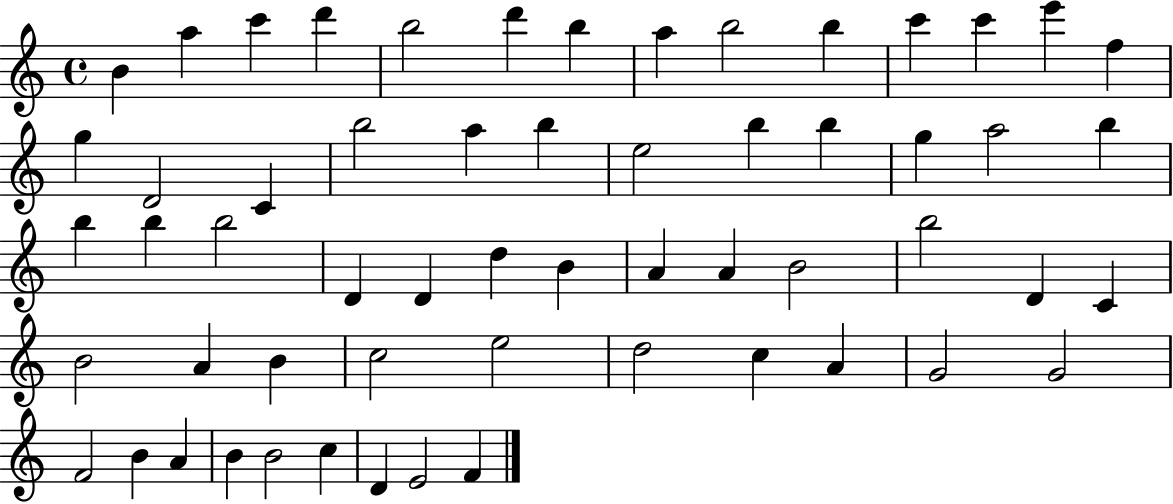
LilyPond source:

{
  \clef treble
  \time 4/4
  \defaultTimeSignature
  \key c \major
  b'4 a''4 c'''4 d'''4 | b''2 d'''4 b''4 | a''4 b''2 b''4 | c'''4 c'''4 e'''4 f''4 | \break g''4 d'2 c'4 | b''2 a''4 b''4 | e''2 b''4 b''4 | g''4 a''2 b''4 | \break b''4 b''4 b''2 | d'4 d'4 d''4 b'4 | a'4 a'4 b'2 | b''2 d'4 c'4 | \break b'2 a'4 b'4 | c''2 e''2 | d''2 c''4 a'4 | g'2 g'2 | \break f'2 b'4 a'4 | b'4 b'2 c''4 | d'4 e'2 f'4 | \bar "|."
}